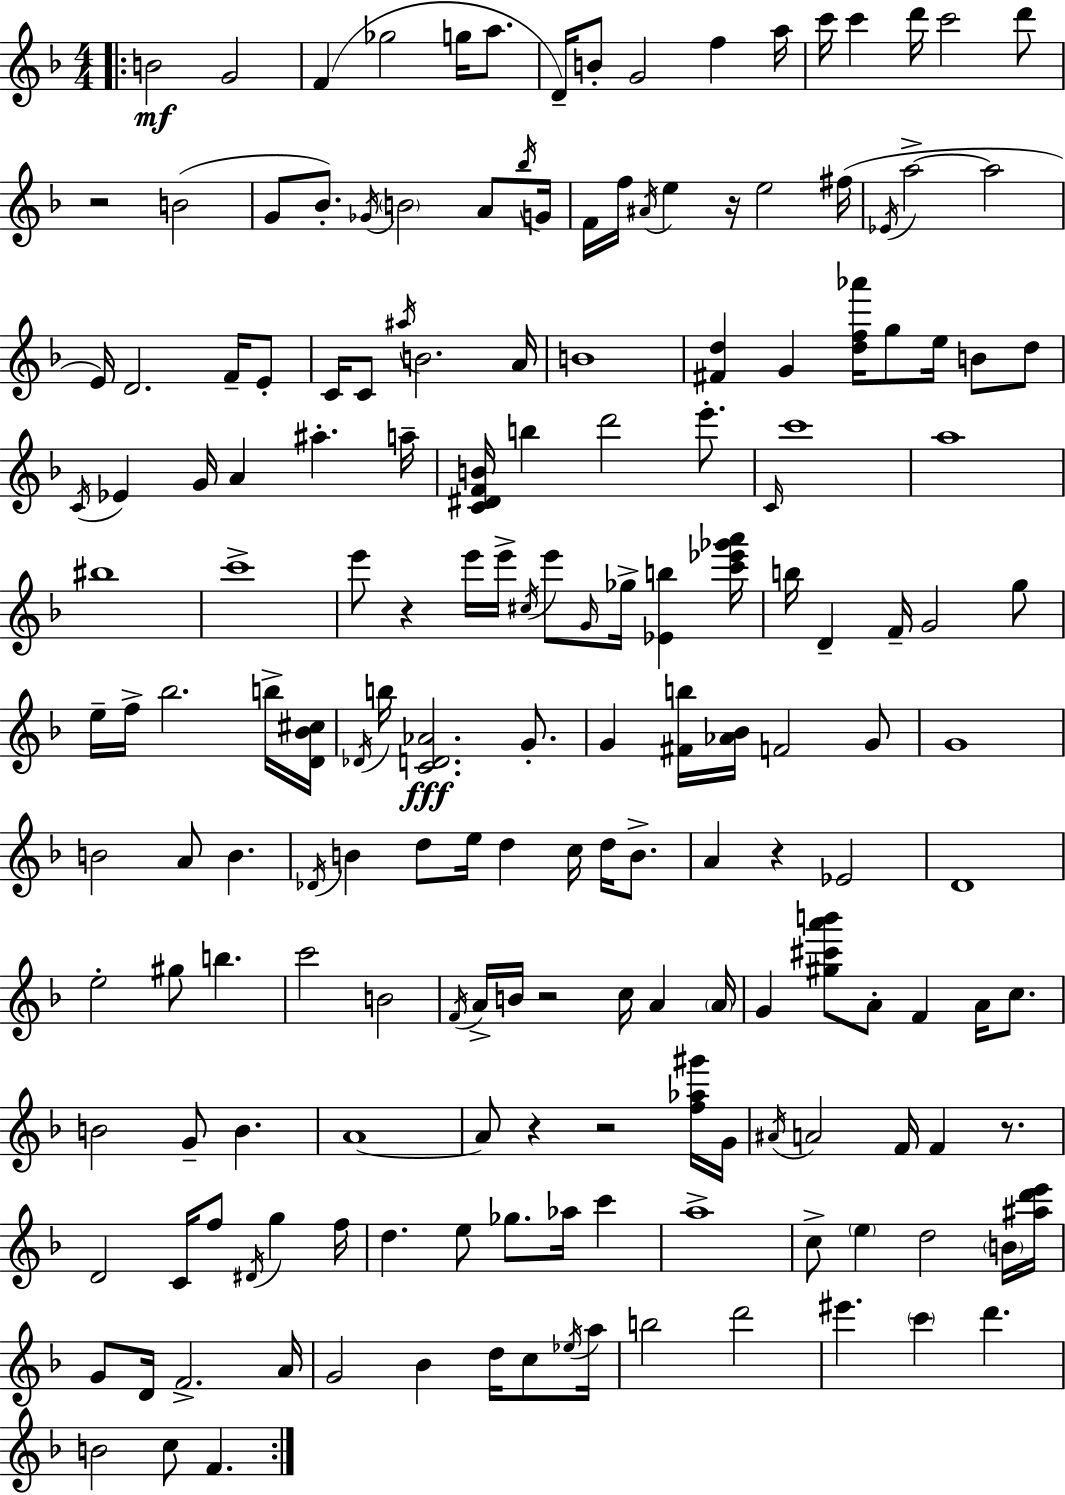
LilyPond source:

{
  \clef treble
  \numericTimeSignature
  \time 4/4
  \key d \minor
  \repeat volta 2 { \bar ".|:" b'2\mf g'2 | f'4( ges''2 g''16 a''8. | d'16--) b'8-. g'2 f''4 a''16 | c'''16 c'''4 d'''16 c'''2 d'''8 | \break r2 b'2( | g'8 bes'8.-.) \acciaccatura { ges'16 } \parenthesize b'2 a'8 \acciaccatura { bes''16 } g'16 | f'16 f''16 \acciaccatura { ais'16 } e''4 r16 e''2 fis''16( | \acciaccatura { ees'16 } a''2->~ a''2 | \break e'16) d'2. f'16-- e'8-. | c'16 c'8 \acciaccatura { ais''16 } b'2. a'16 | b'1 | <fis' d''>4 g'4 <d'' f'' aes'''>16 g''8 e''16 b'8 d''8 | \break \acciaccatura { c'16 } ees'4 g'16 a'4 ais''4.-. a''16-- | <c' dis' f' b'>16 b''4 d'''2 e'''8.-. | \grace { c'16 } c'''1 | a''1 | \break bis''1 | c'''1-> | e'''8 r4 e'''16 e'''16-> \acciaccatura { cis''16 } e'''8 \grace { g'16 } ges''16-> <ees' b''>4 <c''' ees''' ges''' a'''>16 | b''16 d'4-- f'16-- g'2 g''8 | \break e''16-- f''16-> bes''2. b''16-> <d' bes' cis''>16 | \acciaccatura { des'16 } b''16 <c' d' aes'>2.\fff g'8.-. | g'4 <fis' b''>16 <aes' bes'>16 f'2 g'8 | g'1 | \break b'2 a'8 b'4. | \acciaccatura { des'16 } b'4 d''8 e''16 d''4 c''16 d''16 b'8.-> | a'4 r4 ees'2 | d'1 | \break e''2-. gis''8 b''4. | c'''2 b'2 | \acciaccatura { f'16 } a'16-> b'16 r2 c''16 a'4 \parenthesize a'16 | g'4 <gis'' cis''' a''' b'''>8 a'8-. f'4 a'16 c''8. | \break b'2 g'8-- b'4. | a'1~ | a'8 r4 r2 <f'' aes'' gis'''>16 g'16 | \acciaccatura { ais'16 } a'2 f'16 f'4 r8. | \break d'2 c'16 f''8 \acciaccatura { dis'16 } g''4 f''16 | d''4. e''8 ges''8. aes''16 c'''4 | a''1-> | c''8-> \parenthesize e''4 d''2 \parenthesize b'16 <ais'' d''' e'''>16 | \break g'8 d'16 f'2.-> a'16 | g'2 bes'4 d''16 c''8 \acciaccatura { ees''16 } a''16 | b''2 d'''2 | eis'''4. \parenthesize c'''4 d'''4. | \break b'2 c''8 f'4. | }
}